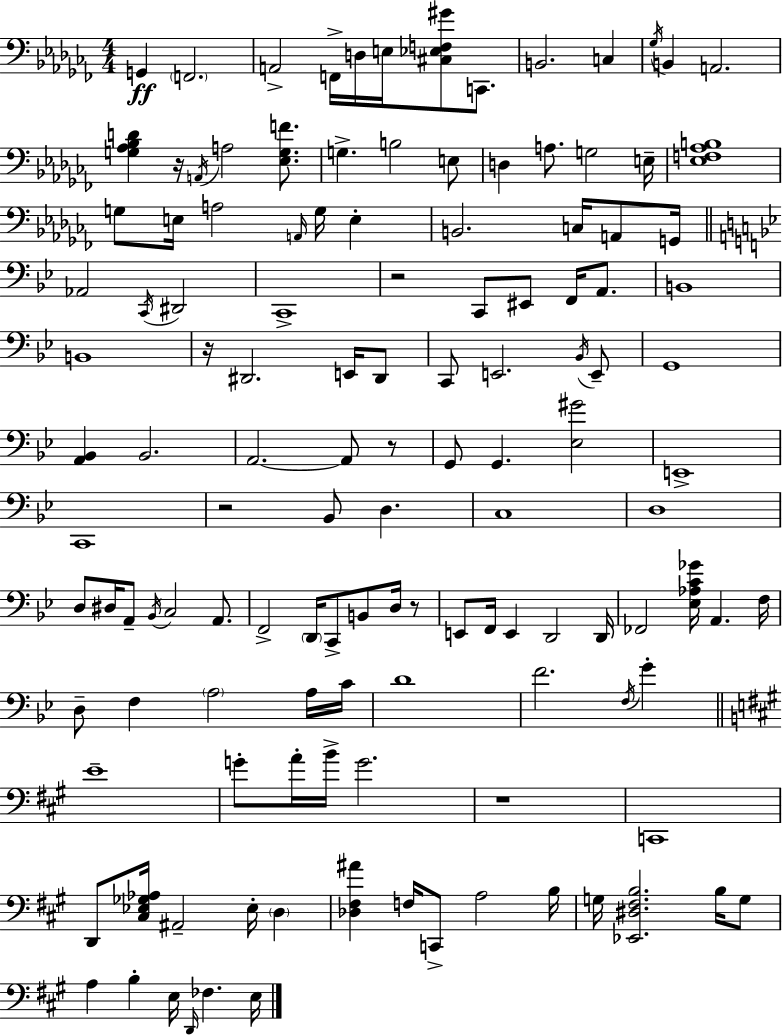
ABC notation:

X:1
T:
M:4/4
L:1/8
K:Abm clef=bass
!ff!=G,,2 =F,,6 | !accent!=A,,4 !accent!=F,,/2 =D,/2 =E,/2 [^C,_E,=F,^G] =C,,3/2 | =B,,6 =C,2 | {/G,/2} =B,,2 =A,,6 |
[=G,A,B,=D]2 z/2 {/=A,,/2} =A,4 [E,=G,=F]3/2 | !accent!=G,3 =B,4 =E, | =D,2 =A,3/2 =G,4 !tenuto!=E,/2 | [E,=F,A,=B,]8 |
=G, =E,/2 =A,4 {=A,,/2} =G,/2 .=E,2 | =B,,6 =C,/2 =A,, =G,,/2 ||
K:Bb clef=bass
_A,,4 {/C,,/2} ^D,,4 | !accent!C,,8 | z4 C,, ^E,, F,,/2 A,,3/2 | =B,,8 |
=B,,8 | z/2 ^D,,6 =E,,/2 ^D,, | C,, =E,,6 {/B,,/2} !tenuto!=E,, | G,,8 |
[A,,B,,]2 B,,6 | A,,6- A,, z | G,, G,,3 [E,^G]4 | !accent!=E,,8 |
C,,8 | z4 B,, D,3 | C,8 | D,8 |
D, ^D,/2 !tenuto!A,, {/B,,/2} C,4 A,,3/2 | !accent!F,,4 D,,/2 !accent!C,, =B,, D,/2 z | =E,, F,,/2 =E,,2 D,,4 D,,/2 | _F,,4 [E,_A,C_G]/2 =A,,3 =F,/2 |
!tenuto!D, F,2 A,4 A,/2 C/2 | D8 | F6 {/F,/2} .G2 ||
K:A clef=bass
!tenuto!E8 | .=G .A/2 !accent!B/2 =G6 | z8 | =C,,8 |
D,, [C,_E,_G,_A,]/2 !tenuto!^A,,4 ._E,/2 D,2 | [_D,F,^A]2 =F,/2 !accent!=C,, =A,4 B,/2 | =G,/2 [_E,,^D,F,B,]6 B,/2 =G, | A,2 .B,2 E,/2 {D,,/2} _F,3 E,/2 |]